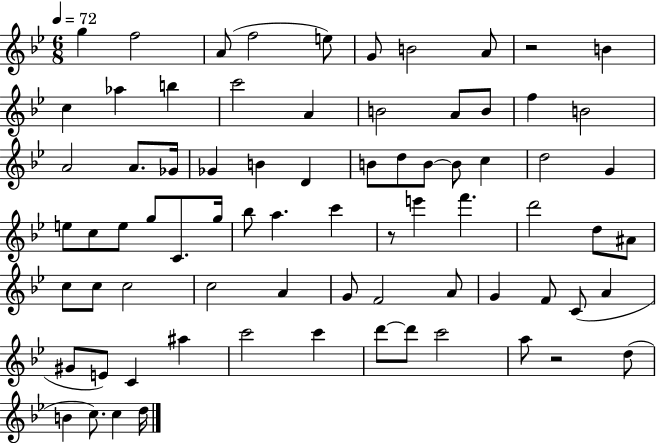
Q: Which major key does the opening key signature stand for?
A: Bb major